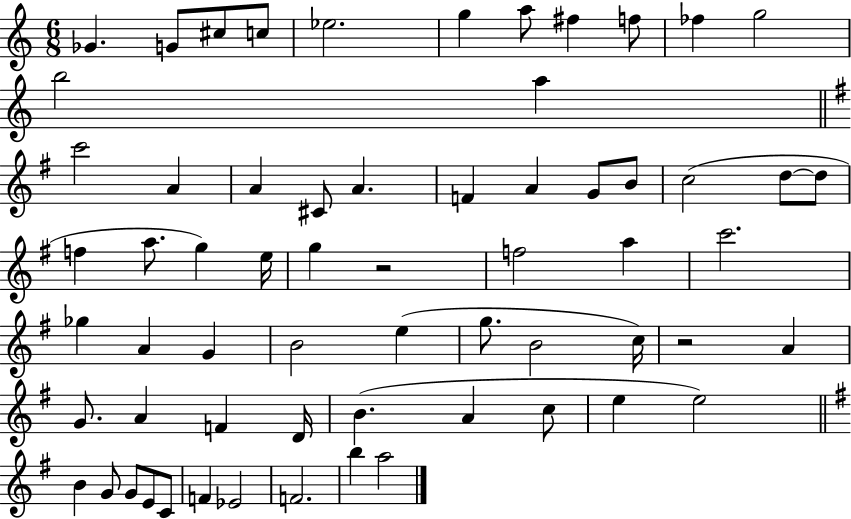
X:1
T:
M:6/8
L:1/8
K:C
_G3 =G ^c =c | _e6 | g2 a ^f2 =f | _f2 g4 |
b4 a2 ||
K:G
c'4 A2 | A2 ^C A3 | =F2 A2 G B | (c4 d- d |
=f2 a3/2 g2) e/2 | g2 z4 | =f4 a2 | c'6 |
_g2 A2 =G2 | B4 (e2 | g3/2 B4 c/2) | z4 A2 |
G3/2 A2 =F2 D/2 | (B3 A2 c | e2 e4) ||
K:G
B2 G G E C | =F2 _E4 | =F6 | b2 a4 |]